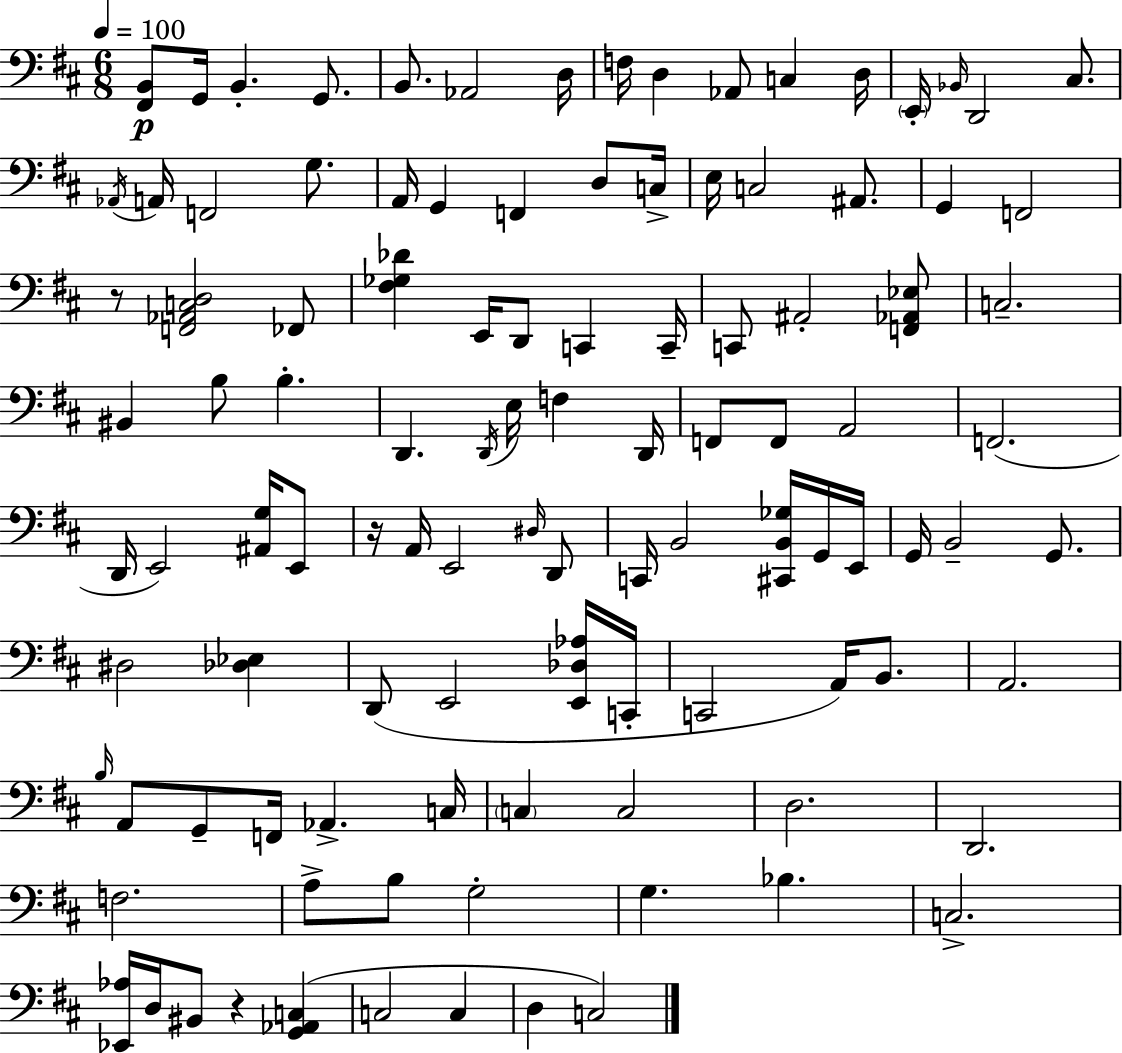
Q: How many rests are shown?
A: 3